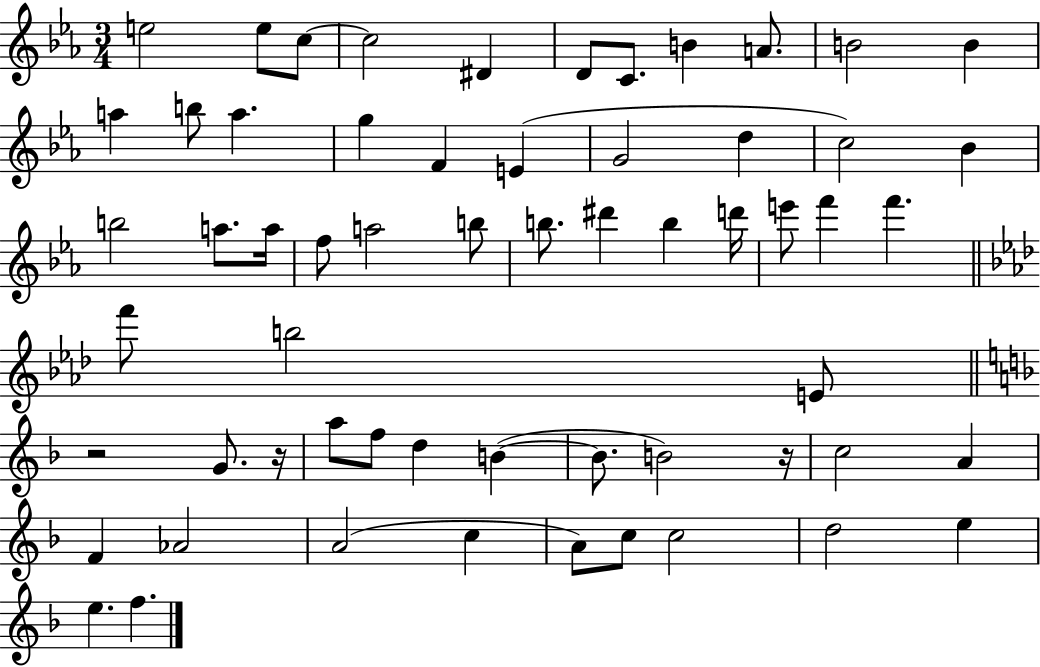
X:1
T:
M:3/4
L:1/8
K:Eb
=e4 =e c- | c4 ^D2 | D C3/2 =B2 =A3/2 | =B4 =B2 |
=a2 =b =a3 | g2 F2 (=E2 | G4 d2 | c4) B2 |
=b4 =a3/2 =a/2 | f =a4 =b | =b3/2 ^d'2 =b2 =d'/2 | =e' f'2 f'3 ||
K:Fm
f' =b4 =E ||
K:F
z4 G3/2 z/2 | a f d2 (=B2- | =B3/2 =B4) z/2 | c4 A2 |
F2 _A4 | (A4 c2 | A) c c4 | d4 e2 |
e3 f3 |]